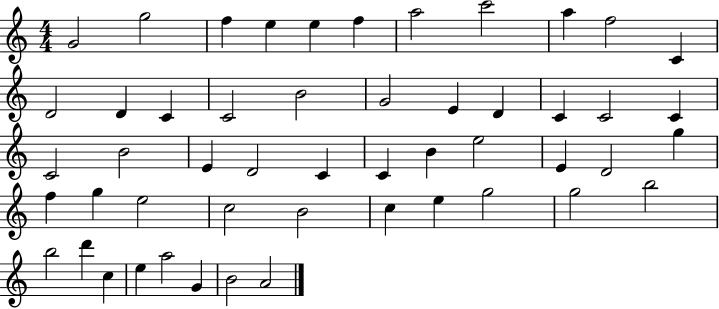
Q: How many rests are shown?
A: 0